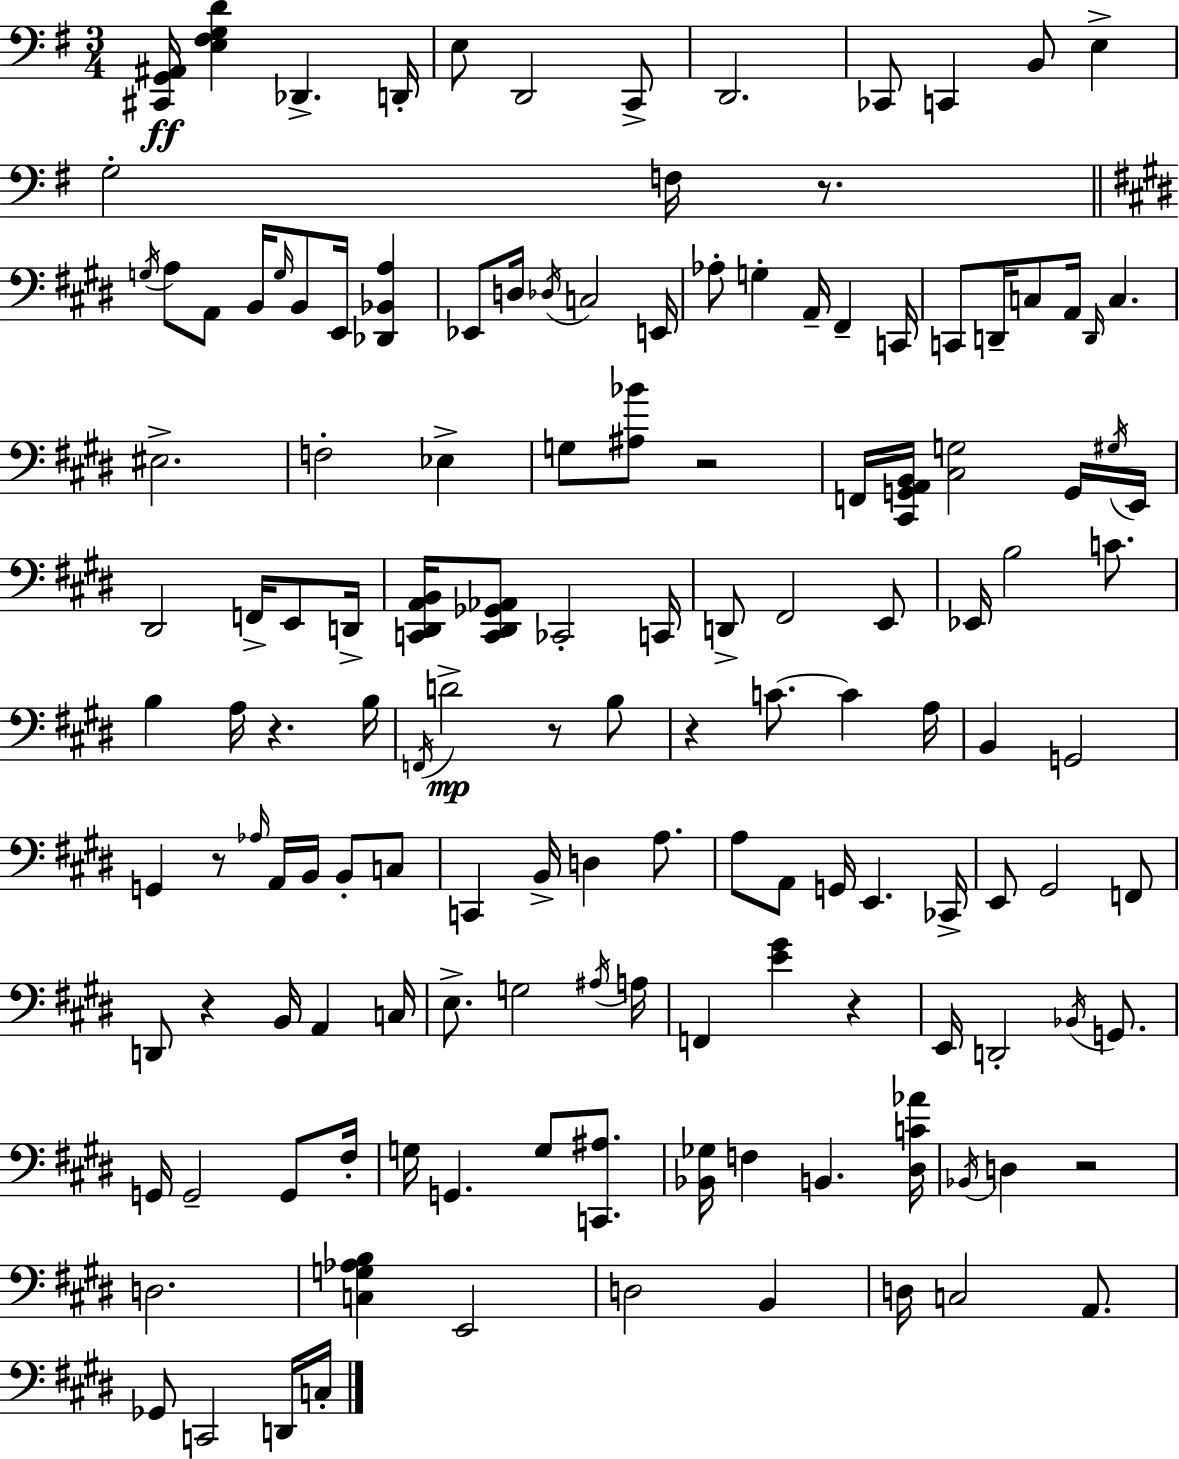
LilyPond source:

{
  \clef bass
  \numericTimeSignature
  \time 3/4
  \key e \minor
  <cis, g, ais,>16\ff <e fis g d'>4 des,4.-> d,16-. | e8 d,2 c,8-> | d,2. | ces,8 c,4 b,8 e4-> | \break g2-. f16 r8. | \bar "||" \break \key e \major \acciaccatura { g16 } a8 a,8 b,16 \grace { g16 } b,8 e,16 <des, bes, a>4 | ees,8 d16 \acciaccatura { des16 } c2 e,16 | aes8-. g4-. a,16-- fis,4-- c,16 | c,8 d,16-- c8 a,16 \grace { d,16 } c4. | \break eis2.-> | f2-. ees4-> | g8 <ais bes'>8 r2 | f,16 <cis, g, a, b,>16 <cis g>2 g,16 \acciaccatura { gis16 } e,16 | \break dis,2 f,16-> e,8 d,16-> | <c, dis, a, b,>16 <c, dis, ges, aes,>8 ces,2-. c,16 | d,8-> fis,2 e,8 | ees,16 b2 c'8. | \break b4 a16 r4. b16 | \acciaccatura { f,16 } d'2->\mp r8 b8 | r4 c'8.~ c'4 a16 | b,4 g,2 | \break g,4 r8 \grace { aes16 } a,16 b,16 b,8-. c8 | c,4 b,16-> d4 a8. | a8 a,8 g,16 e,4. ces,16-> | e,8 gis,2 f,8 | \break d,8 r4 b,16 a,4 c16 | e8.-> g2 \acciaccatura { ais16 } a16 | f,4 <e' gis'>4 r4 | e,16 d,2-. \acciaccatura { bes,16 } g,8. | \break g,16 g,2-- g,8 fis16-. | g16 g,4. g8 <c, ais>8. | <bes, ges>16 f4 b,4. <dis c' aes'>16 | \acciaccatura { bes,16 } d4 r2 | \break d2. | <c g aes b>4 e,2 | d2 b,4 | d16 c2 a,8. | \break ges,8 c,2 d,16 c16-. | \bar "|."
}